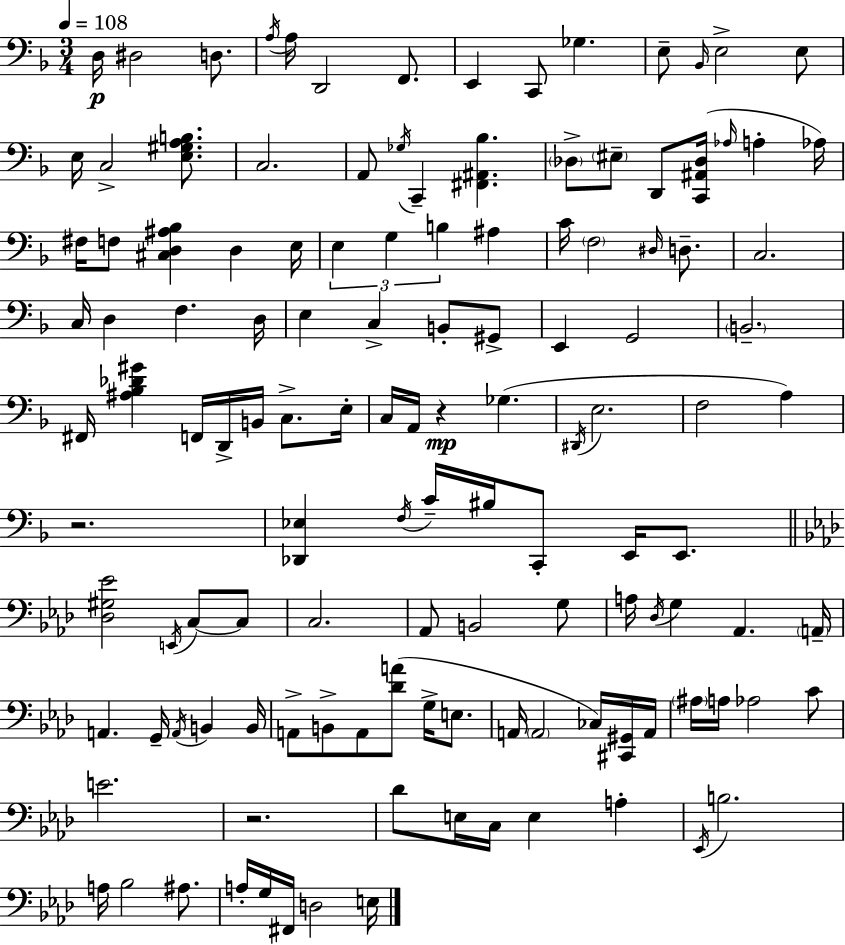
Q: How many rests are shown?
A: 3